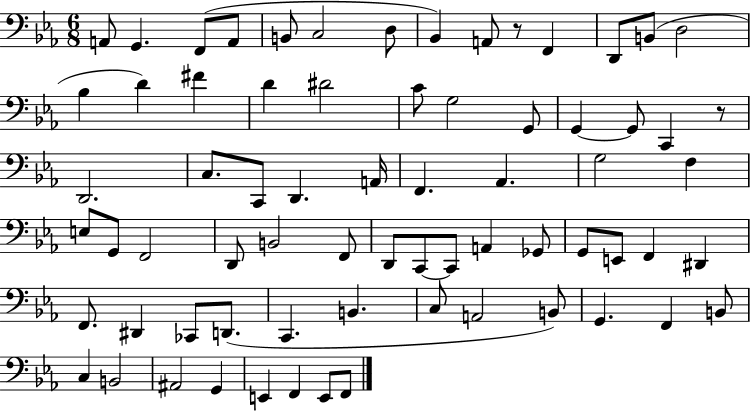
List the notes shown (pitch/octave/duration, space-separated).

A2/e G2/q. F2/e A2/e B2/e C3/h D3/e Bb2/q A2/e R/e F2/q D2/e B2/e D3/h Bb3/q D4/q F#4/q D4/q D#4/h C4/e G3/h G2/e G2/q G2/e C2/q R/e D2/h. C3/e. C2/e D2/q. A2/s F2/q. Ab2/q. G3/h F3/q E3/e G2/e F2/h D2/e B2/h F2/e D2/e C2/e C2/e A2/q Gb2/e G2/e E2/e F2/q D#2/q F2/e. D#2/q Cb2/e D2/e. C2/q. B2/q. C3/e A2/h B2/e G2/q. F2/q B2/e C3/q B2/h A#2/h G2/q E2/q F2/q E2/e F2/e